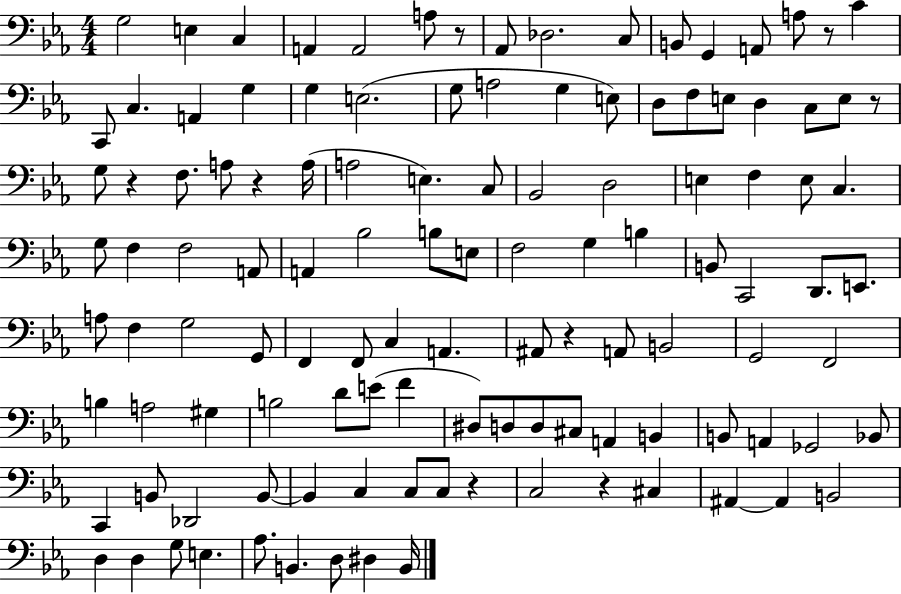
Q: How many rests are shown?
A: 8